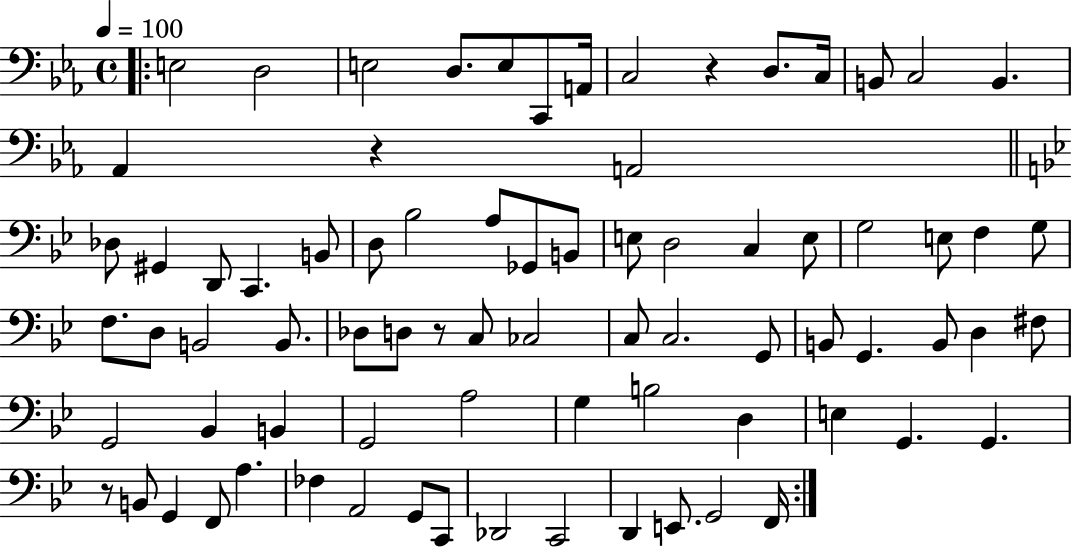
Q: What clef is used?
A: bass